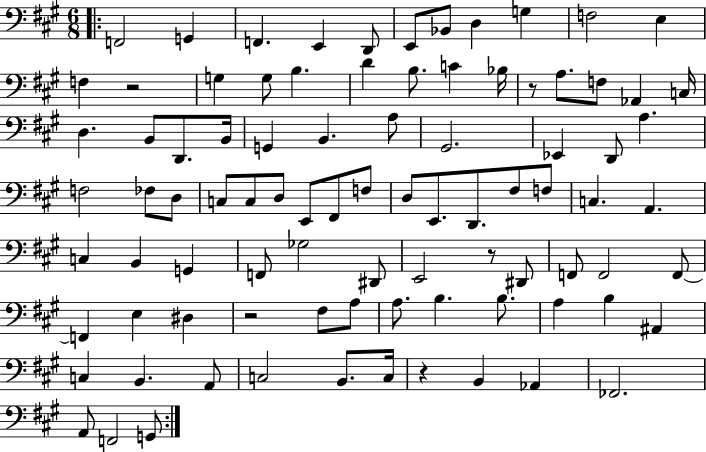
F2/h G2/q F2/q. E2/q D2/e E2/e Bb2/e D3/q G3/q F3/h E3/q F3/q R/h G3/q G3/e B3/q. D4/q B3/e. C4/q Bb3/s R/e A3/e. F3/e Ab2/q C3/s D3/q. B2/e D2/e. B2/s G2/q B2/q. A3/e G#2/h. Eb2/q D2/e A3/q. F3/h Fb3/e D3/e C3/e C3/e D3/e E2/e F#2/e F3/e D3/e E2/e. D2/e. F#3/e F3/e C3/q. A2/q. C3/q B2/q G2/q F2/e Gb3/h D#2/e E2/h R/e D#2/e F2/e F2/h F2/e F2/q E3/q D#3/q R/h F#3/e A3/e A3/e. B3/q. B3/e. A3/q B3/q A#2/q C3/q B2/q. A2/e C3/h B2/e. C3/s R/q B2/q Ab2/q Fb2/h. A2/e F2/h G2/e